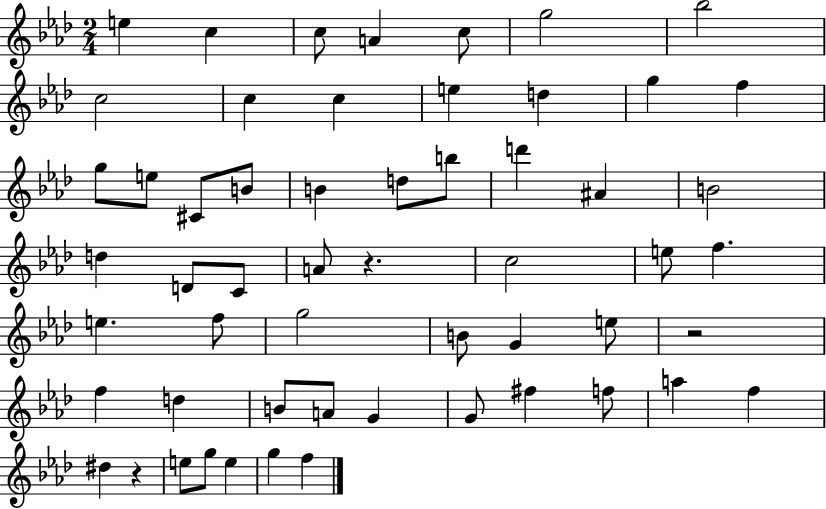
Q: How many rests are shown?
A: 3